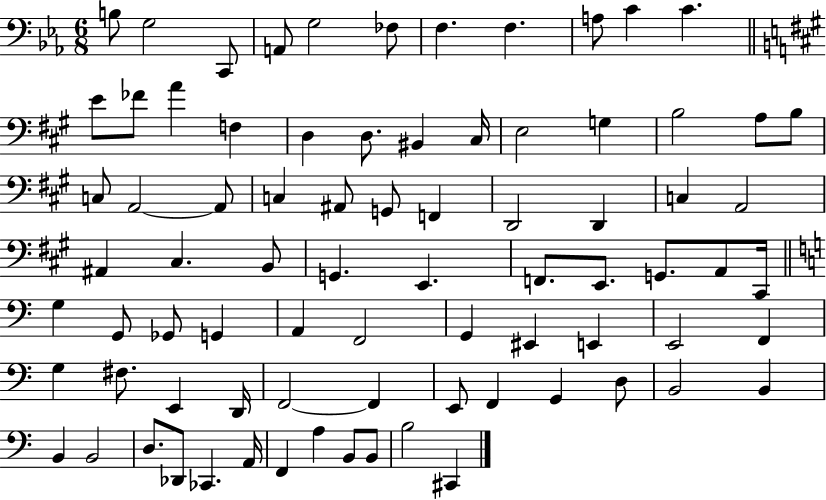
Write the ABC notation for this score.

X:1
T:
M:6/8
L:1/8
K:Eb clef=bass
=B, G,4 C,, | =A,, G,4 _F, | F,3 F,3 | =A, C2 C3 ||
K:A clef=bass
E _F A2 =F,2 | D,2 D,3/2 ^B,,2 C,/2 | E,4 =G,2 | B,4 A, B, |
=C, A,,4- A,, | =C,2 ^A,, =G,, =F,,2 | D,,4 D,,2 | =C,2 A,,4 |
^A,,2 C,3 B,, | =G,,3 E,,3 | =F,,3/2 E,,3/2 =G,,3/2 A,, C,,/2 ||
K:C clef=bass
G,2 G,, _G,, =G,,2 | A,,2 F,,4 | G,,2 ^E,,2 =E,,2 | E,,4 F,,2 |
G,2 ^F,3/2 E,,2 D,,/2 | F,,4- F,,2 | E,, F,,2 G,,2 D, | B,,4 B,,2 |
B,,2 B,,4 | D,3/2 _D,, _C,,3 A,,/2 | F,,2 A,2 B,, B,, | B,4 ^C,,2 |]